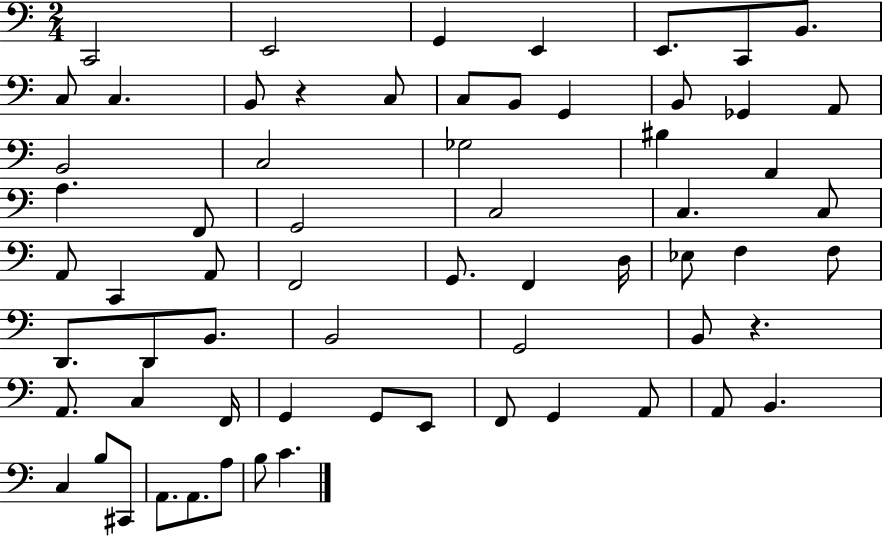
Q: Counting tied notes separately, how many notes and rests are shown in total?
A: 65